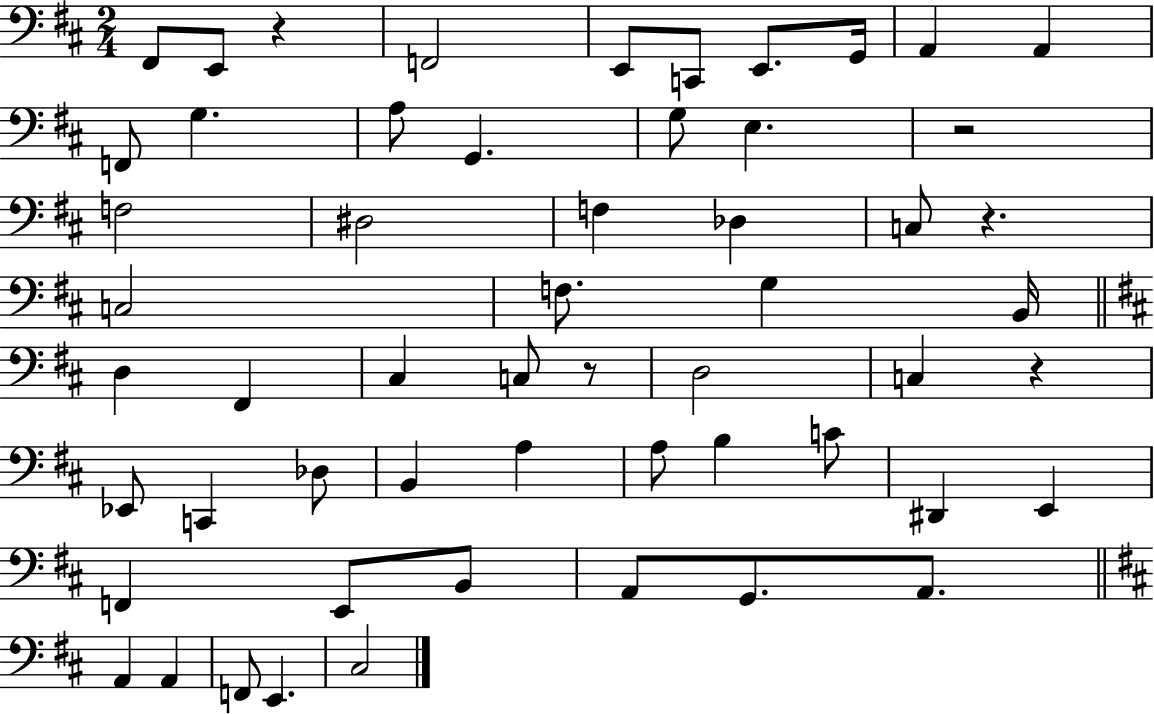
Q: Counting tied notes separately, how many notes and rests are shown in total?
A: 56